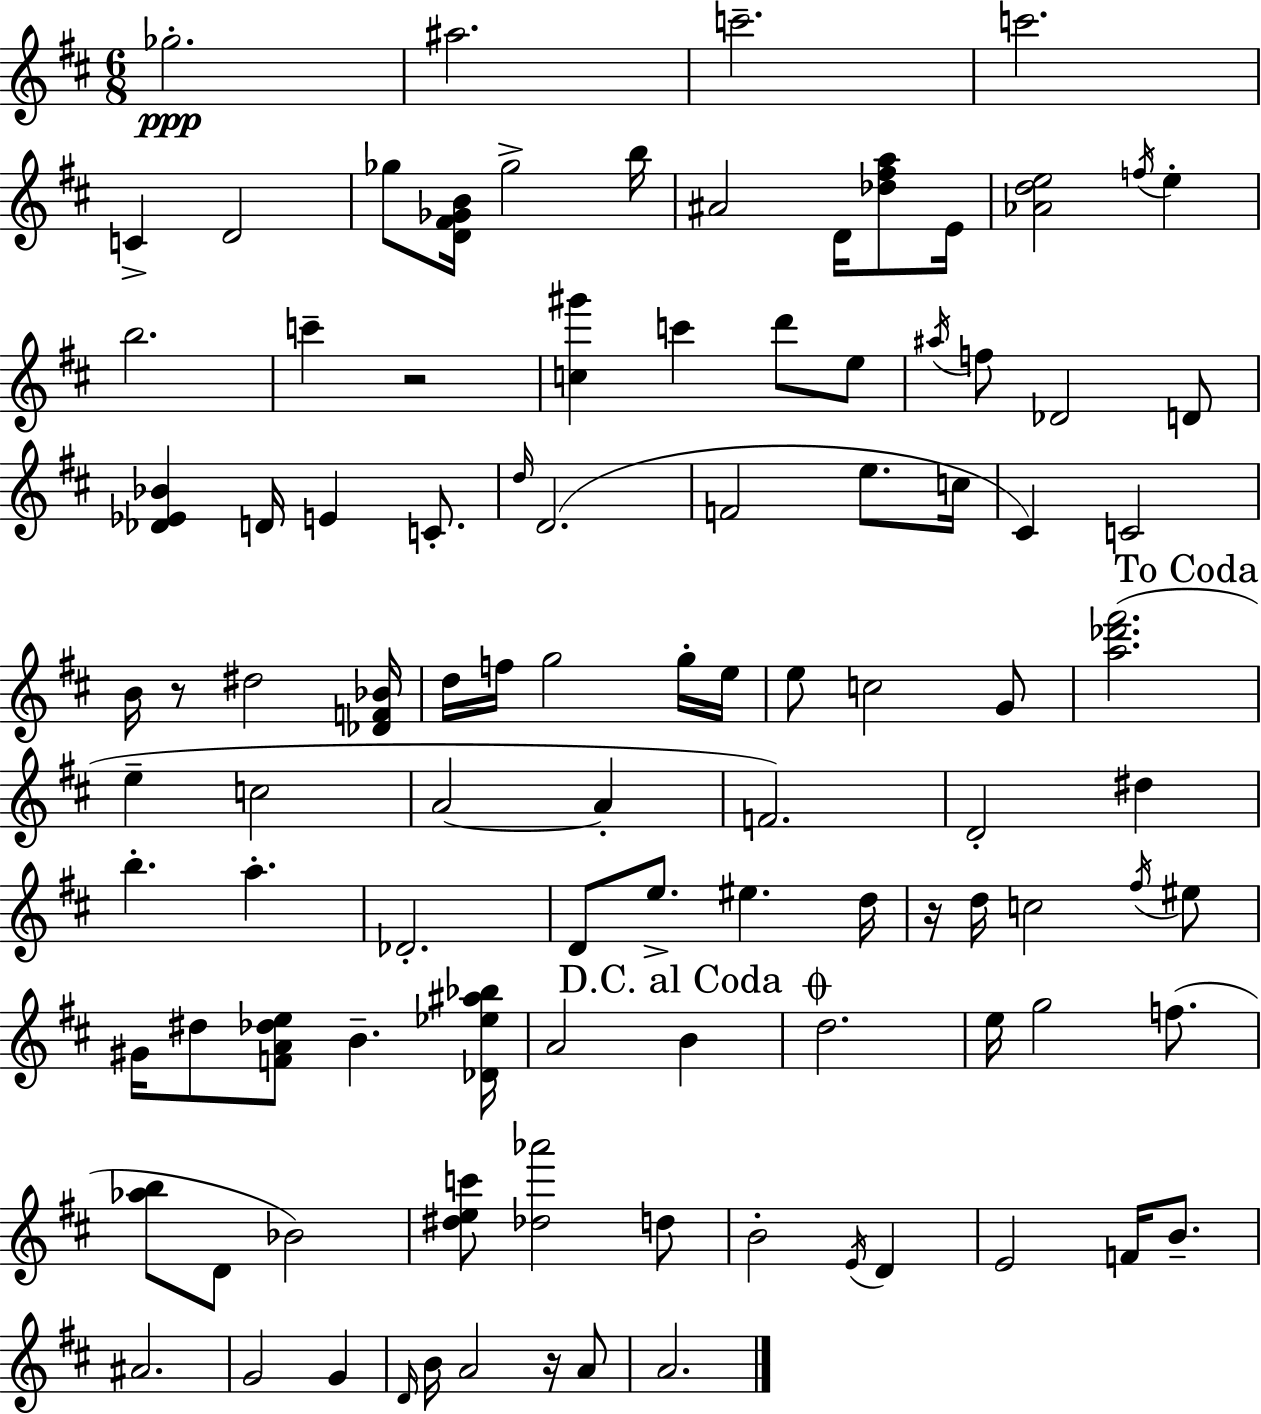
X:1
T:
M:6/8
L:1/8
K:D
!ppp!._g6 | ^a6 | !tenuto!=c'6 | =c'6 |
!accent!=C2 D4 | _g [DF_GB]/2 !accent!_g4 b/2 | ^A4 D/2 [_df=a] E/2 | [_Ade]4 {/=f/2} .e2 |
b6 | !tenuto!=c'2 z4 | [=c^g']2 =c'2 d' e | {/^a/2} =f _D4 =D |
[_D_E_B]2 =D/2 =E2 .=C3/2 | {d/2} (D6 | =F4 e3/2 =c/2 | C2) =C4 |
B/2 z ^d4 [_D=F_B]/2 | d/2 =f/2 g4 .g/2 e/2 | e =c4 G | ([a_d'f']6 "^To Coda"|
!tenuto!e2 =c4 | A4- .A2 | =F6) | .D4 ^d2 |
.b3 .a3 | ._D6 | D !accent!e3/2 ^e3 d/2 | z/2 d/2 =c4 {/f/2} ^e |
^G/2 ^d [=FA_de] !tenuto!B3 [_D_e^a_b]/2 | A4 B2 "^D.C. al Coda"| !coda!d6 | e/2 g4 (=f3/2 |
[_ab] D _B4) | [^de=c'] [_d_a']4 =d | .B4 {/E/2} D2 | E4 =F/2 !tenuto!B3/2 |
^A6 | G4 G2 | {D/2} B/2 A4 z/2 A | A6 |]